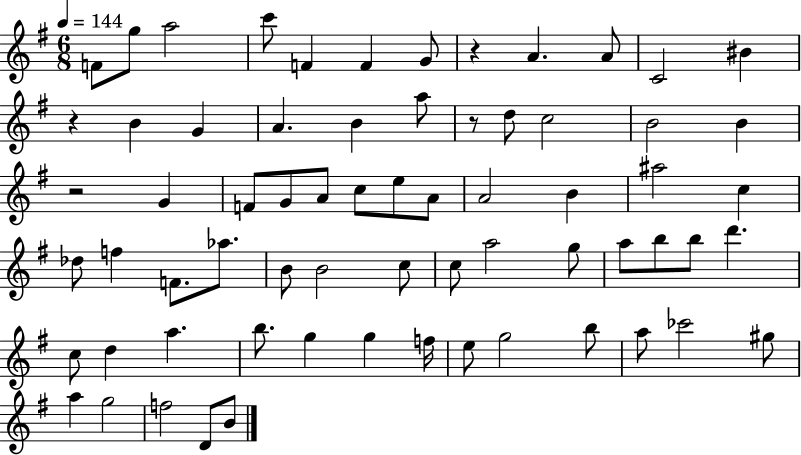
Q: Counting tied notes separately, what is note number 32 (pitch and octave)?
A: Db5